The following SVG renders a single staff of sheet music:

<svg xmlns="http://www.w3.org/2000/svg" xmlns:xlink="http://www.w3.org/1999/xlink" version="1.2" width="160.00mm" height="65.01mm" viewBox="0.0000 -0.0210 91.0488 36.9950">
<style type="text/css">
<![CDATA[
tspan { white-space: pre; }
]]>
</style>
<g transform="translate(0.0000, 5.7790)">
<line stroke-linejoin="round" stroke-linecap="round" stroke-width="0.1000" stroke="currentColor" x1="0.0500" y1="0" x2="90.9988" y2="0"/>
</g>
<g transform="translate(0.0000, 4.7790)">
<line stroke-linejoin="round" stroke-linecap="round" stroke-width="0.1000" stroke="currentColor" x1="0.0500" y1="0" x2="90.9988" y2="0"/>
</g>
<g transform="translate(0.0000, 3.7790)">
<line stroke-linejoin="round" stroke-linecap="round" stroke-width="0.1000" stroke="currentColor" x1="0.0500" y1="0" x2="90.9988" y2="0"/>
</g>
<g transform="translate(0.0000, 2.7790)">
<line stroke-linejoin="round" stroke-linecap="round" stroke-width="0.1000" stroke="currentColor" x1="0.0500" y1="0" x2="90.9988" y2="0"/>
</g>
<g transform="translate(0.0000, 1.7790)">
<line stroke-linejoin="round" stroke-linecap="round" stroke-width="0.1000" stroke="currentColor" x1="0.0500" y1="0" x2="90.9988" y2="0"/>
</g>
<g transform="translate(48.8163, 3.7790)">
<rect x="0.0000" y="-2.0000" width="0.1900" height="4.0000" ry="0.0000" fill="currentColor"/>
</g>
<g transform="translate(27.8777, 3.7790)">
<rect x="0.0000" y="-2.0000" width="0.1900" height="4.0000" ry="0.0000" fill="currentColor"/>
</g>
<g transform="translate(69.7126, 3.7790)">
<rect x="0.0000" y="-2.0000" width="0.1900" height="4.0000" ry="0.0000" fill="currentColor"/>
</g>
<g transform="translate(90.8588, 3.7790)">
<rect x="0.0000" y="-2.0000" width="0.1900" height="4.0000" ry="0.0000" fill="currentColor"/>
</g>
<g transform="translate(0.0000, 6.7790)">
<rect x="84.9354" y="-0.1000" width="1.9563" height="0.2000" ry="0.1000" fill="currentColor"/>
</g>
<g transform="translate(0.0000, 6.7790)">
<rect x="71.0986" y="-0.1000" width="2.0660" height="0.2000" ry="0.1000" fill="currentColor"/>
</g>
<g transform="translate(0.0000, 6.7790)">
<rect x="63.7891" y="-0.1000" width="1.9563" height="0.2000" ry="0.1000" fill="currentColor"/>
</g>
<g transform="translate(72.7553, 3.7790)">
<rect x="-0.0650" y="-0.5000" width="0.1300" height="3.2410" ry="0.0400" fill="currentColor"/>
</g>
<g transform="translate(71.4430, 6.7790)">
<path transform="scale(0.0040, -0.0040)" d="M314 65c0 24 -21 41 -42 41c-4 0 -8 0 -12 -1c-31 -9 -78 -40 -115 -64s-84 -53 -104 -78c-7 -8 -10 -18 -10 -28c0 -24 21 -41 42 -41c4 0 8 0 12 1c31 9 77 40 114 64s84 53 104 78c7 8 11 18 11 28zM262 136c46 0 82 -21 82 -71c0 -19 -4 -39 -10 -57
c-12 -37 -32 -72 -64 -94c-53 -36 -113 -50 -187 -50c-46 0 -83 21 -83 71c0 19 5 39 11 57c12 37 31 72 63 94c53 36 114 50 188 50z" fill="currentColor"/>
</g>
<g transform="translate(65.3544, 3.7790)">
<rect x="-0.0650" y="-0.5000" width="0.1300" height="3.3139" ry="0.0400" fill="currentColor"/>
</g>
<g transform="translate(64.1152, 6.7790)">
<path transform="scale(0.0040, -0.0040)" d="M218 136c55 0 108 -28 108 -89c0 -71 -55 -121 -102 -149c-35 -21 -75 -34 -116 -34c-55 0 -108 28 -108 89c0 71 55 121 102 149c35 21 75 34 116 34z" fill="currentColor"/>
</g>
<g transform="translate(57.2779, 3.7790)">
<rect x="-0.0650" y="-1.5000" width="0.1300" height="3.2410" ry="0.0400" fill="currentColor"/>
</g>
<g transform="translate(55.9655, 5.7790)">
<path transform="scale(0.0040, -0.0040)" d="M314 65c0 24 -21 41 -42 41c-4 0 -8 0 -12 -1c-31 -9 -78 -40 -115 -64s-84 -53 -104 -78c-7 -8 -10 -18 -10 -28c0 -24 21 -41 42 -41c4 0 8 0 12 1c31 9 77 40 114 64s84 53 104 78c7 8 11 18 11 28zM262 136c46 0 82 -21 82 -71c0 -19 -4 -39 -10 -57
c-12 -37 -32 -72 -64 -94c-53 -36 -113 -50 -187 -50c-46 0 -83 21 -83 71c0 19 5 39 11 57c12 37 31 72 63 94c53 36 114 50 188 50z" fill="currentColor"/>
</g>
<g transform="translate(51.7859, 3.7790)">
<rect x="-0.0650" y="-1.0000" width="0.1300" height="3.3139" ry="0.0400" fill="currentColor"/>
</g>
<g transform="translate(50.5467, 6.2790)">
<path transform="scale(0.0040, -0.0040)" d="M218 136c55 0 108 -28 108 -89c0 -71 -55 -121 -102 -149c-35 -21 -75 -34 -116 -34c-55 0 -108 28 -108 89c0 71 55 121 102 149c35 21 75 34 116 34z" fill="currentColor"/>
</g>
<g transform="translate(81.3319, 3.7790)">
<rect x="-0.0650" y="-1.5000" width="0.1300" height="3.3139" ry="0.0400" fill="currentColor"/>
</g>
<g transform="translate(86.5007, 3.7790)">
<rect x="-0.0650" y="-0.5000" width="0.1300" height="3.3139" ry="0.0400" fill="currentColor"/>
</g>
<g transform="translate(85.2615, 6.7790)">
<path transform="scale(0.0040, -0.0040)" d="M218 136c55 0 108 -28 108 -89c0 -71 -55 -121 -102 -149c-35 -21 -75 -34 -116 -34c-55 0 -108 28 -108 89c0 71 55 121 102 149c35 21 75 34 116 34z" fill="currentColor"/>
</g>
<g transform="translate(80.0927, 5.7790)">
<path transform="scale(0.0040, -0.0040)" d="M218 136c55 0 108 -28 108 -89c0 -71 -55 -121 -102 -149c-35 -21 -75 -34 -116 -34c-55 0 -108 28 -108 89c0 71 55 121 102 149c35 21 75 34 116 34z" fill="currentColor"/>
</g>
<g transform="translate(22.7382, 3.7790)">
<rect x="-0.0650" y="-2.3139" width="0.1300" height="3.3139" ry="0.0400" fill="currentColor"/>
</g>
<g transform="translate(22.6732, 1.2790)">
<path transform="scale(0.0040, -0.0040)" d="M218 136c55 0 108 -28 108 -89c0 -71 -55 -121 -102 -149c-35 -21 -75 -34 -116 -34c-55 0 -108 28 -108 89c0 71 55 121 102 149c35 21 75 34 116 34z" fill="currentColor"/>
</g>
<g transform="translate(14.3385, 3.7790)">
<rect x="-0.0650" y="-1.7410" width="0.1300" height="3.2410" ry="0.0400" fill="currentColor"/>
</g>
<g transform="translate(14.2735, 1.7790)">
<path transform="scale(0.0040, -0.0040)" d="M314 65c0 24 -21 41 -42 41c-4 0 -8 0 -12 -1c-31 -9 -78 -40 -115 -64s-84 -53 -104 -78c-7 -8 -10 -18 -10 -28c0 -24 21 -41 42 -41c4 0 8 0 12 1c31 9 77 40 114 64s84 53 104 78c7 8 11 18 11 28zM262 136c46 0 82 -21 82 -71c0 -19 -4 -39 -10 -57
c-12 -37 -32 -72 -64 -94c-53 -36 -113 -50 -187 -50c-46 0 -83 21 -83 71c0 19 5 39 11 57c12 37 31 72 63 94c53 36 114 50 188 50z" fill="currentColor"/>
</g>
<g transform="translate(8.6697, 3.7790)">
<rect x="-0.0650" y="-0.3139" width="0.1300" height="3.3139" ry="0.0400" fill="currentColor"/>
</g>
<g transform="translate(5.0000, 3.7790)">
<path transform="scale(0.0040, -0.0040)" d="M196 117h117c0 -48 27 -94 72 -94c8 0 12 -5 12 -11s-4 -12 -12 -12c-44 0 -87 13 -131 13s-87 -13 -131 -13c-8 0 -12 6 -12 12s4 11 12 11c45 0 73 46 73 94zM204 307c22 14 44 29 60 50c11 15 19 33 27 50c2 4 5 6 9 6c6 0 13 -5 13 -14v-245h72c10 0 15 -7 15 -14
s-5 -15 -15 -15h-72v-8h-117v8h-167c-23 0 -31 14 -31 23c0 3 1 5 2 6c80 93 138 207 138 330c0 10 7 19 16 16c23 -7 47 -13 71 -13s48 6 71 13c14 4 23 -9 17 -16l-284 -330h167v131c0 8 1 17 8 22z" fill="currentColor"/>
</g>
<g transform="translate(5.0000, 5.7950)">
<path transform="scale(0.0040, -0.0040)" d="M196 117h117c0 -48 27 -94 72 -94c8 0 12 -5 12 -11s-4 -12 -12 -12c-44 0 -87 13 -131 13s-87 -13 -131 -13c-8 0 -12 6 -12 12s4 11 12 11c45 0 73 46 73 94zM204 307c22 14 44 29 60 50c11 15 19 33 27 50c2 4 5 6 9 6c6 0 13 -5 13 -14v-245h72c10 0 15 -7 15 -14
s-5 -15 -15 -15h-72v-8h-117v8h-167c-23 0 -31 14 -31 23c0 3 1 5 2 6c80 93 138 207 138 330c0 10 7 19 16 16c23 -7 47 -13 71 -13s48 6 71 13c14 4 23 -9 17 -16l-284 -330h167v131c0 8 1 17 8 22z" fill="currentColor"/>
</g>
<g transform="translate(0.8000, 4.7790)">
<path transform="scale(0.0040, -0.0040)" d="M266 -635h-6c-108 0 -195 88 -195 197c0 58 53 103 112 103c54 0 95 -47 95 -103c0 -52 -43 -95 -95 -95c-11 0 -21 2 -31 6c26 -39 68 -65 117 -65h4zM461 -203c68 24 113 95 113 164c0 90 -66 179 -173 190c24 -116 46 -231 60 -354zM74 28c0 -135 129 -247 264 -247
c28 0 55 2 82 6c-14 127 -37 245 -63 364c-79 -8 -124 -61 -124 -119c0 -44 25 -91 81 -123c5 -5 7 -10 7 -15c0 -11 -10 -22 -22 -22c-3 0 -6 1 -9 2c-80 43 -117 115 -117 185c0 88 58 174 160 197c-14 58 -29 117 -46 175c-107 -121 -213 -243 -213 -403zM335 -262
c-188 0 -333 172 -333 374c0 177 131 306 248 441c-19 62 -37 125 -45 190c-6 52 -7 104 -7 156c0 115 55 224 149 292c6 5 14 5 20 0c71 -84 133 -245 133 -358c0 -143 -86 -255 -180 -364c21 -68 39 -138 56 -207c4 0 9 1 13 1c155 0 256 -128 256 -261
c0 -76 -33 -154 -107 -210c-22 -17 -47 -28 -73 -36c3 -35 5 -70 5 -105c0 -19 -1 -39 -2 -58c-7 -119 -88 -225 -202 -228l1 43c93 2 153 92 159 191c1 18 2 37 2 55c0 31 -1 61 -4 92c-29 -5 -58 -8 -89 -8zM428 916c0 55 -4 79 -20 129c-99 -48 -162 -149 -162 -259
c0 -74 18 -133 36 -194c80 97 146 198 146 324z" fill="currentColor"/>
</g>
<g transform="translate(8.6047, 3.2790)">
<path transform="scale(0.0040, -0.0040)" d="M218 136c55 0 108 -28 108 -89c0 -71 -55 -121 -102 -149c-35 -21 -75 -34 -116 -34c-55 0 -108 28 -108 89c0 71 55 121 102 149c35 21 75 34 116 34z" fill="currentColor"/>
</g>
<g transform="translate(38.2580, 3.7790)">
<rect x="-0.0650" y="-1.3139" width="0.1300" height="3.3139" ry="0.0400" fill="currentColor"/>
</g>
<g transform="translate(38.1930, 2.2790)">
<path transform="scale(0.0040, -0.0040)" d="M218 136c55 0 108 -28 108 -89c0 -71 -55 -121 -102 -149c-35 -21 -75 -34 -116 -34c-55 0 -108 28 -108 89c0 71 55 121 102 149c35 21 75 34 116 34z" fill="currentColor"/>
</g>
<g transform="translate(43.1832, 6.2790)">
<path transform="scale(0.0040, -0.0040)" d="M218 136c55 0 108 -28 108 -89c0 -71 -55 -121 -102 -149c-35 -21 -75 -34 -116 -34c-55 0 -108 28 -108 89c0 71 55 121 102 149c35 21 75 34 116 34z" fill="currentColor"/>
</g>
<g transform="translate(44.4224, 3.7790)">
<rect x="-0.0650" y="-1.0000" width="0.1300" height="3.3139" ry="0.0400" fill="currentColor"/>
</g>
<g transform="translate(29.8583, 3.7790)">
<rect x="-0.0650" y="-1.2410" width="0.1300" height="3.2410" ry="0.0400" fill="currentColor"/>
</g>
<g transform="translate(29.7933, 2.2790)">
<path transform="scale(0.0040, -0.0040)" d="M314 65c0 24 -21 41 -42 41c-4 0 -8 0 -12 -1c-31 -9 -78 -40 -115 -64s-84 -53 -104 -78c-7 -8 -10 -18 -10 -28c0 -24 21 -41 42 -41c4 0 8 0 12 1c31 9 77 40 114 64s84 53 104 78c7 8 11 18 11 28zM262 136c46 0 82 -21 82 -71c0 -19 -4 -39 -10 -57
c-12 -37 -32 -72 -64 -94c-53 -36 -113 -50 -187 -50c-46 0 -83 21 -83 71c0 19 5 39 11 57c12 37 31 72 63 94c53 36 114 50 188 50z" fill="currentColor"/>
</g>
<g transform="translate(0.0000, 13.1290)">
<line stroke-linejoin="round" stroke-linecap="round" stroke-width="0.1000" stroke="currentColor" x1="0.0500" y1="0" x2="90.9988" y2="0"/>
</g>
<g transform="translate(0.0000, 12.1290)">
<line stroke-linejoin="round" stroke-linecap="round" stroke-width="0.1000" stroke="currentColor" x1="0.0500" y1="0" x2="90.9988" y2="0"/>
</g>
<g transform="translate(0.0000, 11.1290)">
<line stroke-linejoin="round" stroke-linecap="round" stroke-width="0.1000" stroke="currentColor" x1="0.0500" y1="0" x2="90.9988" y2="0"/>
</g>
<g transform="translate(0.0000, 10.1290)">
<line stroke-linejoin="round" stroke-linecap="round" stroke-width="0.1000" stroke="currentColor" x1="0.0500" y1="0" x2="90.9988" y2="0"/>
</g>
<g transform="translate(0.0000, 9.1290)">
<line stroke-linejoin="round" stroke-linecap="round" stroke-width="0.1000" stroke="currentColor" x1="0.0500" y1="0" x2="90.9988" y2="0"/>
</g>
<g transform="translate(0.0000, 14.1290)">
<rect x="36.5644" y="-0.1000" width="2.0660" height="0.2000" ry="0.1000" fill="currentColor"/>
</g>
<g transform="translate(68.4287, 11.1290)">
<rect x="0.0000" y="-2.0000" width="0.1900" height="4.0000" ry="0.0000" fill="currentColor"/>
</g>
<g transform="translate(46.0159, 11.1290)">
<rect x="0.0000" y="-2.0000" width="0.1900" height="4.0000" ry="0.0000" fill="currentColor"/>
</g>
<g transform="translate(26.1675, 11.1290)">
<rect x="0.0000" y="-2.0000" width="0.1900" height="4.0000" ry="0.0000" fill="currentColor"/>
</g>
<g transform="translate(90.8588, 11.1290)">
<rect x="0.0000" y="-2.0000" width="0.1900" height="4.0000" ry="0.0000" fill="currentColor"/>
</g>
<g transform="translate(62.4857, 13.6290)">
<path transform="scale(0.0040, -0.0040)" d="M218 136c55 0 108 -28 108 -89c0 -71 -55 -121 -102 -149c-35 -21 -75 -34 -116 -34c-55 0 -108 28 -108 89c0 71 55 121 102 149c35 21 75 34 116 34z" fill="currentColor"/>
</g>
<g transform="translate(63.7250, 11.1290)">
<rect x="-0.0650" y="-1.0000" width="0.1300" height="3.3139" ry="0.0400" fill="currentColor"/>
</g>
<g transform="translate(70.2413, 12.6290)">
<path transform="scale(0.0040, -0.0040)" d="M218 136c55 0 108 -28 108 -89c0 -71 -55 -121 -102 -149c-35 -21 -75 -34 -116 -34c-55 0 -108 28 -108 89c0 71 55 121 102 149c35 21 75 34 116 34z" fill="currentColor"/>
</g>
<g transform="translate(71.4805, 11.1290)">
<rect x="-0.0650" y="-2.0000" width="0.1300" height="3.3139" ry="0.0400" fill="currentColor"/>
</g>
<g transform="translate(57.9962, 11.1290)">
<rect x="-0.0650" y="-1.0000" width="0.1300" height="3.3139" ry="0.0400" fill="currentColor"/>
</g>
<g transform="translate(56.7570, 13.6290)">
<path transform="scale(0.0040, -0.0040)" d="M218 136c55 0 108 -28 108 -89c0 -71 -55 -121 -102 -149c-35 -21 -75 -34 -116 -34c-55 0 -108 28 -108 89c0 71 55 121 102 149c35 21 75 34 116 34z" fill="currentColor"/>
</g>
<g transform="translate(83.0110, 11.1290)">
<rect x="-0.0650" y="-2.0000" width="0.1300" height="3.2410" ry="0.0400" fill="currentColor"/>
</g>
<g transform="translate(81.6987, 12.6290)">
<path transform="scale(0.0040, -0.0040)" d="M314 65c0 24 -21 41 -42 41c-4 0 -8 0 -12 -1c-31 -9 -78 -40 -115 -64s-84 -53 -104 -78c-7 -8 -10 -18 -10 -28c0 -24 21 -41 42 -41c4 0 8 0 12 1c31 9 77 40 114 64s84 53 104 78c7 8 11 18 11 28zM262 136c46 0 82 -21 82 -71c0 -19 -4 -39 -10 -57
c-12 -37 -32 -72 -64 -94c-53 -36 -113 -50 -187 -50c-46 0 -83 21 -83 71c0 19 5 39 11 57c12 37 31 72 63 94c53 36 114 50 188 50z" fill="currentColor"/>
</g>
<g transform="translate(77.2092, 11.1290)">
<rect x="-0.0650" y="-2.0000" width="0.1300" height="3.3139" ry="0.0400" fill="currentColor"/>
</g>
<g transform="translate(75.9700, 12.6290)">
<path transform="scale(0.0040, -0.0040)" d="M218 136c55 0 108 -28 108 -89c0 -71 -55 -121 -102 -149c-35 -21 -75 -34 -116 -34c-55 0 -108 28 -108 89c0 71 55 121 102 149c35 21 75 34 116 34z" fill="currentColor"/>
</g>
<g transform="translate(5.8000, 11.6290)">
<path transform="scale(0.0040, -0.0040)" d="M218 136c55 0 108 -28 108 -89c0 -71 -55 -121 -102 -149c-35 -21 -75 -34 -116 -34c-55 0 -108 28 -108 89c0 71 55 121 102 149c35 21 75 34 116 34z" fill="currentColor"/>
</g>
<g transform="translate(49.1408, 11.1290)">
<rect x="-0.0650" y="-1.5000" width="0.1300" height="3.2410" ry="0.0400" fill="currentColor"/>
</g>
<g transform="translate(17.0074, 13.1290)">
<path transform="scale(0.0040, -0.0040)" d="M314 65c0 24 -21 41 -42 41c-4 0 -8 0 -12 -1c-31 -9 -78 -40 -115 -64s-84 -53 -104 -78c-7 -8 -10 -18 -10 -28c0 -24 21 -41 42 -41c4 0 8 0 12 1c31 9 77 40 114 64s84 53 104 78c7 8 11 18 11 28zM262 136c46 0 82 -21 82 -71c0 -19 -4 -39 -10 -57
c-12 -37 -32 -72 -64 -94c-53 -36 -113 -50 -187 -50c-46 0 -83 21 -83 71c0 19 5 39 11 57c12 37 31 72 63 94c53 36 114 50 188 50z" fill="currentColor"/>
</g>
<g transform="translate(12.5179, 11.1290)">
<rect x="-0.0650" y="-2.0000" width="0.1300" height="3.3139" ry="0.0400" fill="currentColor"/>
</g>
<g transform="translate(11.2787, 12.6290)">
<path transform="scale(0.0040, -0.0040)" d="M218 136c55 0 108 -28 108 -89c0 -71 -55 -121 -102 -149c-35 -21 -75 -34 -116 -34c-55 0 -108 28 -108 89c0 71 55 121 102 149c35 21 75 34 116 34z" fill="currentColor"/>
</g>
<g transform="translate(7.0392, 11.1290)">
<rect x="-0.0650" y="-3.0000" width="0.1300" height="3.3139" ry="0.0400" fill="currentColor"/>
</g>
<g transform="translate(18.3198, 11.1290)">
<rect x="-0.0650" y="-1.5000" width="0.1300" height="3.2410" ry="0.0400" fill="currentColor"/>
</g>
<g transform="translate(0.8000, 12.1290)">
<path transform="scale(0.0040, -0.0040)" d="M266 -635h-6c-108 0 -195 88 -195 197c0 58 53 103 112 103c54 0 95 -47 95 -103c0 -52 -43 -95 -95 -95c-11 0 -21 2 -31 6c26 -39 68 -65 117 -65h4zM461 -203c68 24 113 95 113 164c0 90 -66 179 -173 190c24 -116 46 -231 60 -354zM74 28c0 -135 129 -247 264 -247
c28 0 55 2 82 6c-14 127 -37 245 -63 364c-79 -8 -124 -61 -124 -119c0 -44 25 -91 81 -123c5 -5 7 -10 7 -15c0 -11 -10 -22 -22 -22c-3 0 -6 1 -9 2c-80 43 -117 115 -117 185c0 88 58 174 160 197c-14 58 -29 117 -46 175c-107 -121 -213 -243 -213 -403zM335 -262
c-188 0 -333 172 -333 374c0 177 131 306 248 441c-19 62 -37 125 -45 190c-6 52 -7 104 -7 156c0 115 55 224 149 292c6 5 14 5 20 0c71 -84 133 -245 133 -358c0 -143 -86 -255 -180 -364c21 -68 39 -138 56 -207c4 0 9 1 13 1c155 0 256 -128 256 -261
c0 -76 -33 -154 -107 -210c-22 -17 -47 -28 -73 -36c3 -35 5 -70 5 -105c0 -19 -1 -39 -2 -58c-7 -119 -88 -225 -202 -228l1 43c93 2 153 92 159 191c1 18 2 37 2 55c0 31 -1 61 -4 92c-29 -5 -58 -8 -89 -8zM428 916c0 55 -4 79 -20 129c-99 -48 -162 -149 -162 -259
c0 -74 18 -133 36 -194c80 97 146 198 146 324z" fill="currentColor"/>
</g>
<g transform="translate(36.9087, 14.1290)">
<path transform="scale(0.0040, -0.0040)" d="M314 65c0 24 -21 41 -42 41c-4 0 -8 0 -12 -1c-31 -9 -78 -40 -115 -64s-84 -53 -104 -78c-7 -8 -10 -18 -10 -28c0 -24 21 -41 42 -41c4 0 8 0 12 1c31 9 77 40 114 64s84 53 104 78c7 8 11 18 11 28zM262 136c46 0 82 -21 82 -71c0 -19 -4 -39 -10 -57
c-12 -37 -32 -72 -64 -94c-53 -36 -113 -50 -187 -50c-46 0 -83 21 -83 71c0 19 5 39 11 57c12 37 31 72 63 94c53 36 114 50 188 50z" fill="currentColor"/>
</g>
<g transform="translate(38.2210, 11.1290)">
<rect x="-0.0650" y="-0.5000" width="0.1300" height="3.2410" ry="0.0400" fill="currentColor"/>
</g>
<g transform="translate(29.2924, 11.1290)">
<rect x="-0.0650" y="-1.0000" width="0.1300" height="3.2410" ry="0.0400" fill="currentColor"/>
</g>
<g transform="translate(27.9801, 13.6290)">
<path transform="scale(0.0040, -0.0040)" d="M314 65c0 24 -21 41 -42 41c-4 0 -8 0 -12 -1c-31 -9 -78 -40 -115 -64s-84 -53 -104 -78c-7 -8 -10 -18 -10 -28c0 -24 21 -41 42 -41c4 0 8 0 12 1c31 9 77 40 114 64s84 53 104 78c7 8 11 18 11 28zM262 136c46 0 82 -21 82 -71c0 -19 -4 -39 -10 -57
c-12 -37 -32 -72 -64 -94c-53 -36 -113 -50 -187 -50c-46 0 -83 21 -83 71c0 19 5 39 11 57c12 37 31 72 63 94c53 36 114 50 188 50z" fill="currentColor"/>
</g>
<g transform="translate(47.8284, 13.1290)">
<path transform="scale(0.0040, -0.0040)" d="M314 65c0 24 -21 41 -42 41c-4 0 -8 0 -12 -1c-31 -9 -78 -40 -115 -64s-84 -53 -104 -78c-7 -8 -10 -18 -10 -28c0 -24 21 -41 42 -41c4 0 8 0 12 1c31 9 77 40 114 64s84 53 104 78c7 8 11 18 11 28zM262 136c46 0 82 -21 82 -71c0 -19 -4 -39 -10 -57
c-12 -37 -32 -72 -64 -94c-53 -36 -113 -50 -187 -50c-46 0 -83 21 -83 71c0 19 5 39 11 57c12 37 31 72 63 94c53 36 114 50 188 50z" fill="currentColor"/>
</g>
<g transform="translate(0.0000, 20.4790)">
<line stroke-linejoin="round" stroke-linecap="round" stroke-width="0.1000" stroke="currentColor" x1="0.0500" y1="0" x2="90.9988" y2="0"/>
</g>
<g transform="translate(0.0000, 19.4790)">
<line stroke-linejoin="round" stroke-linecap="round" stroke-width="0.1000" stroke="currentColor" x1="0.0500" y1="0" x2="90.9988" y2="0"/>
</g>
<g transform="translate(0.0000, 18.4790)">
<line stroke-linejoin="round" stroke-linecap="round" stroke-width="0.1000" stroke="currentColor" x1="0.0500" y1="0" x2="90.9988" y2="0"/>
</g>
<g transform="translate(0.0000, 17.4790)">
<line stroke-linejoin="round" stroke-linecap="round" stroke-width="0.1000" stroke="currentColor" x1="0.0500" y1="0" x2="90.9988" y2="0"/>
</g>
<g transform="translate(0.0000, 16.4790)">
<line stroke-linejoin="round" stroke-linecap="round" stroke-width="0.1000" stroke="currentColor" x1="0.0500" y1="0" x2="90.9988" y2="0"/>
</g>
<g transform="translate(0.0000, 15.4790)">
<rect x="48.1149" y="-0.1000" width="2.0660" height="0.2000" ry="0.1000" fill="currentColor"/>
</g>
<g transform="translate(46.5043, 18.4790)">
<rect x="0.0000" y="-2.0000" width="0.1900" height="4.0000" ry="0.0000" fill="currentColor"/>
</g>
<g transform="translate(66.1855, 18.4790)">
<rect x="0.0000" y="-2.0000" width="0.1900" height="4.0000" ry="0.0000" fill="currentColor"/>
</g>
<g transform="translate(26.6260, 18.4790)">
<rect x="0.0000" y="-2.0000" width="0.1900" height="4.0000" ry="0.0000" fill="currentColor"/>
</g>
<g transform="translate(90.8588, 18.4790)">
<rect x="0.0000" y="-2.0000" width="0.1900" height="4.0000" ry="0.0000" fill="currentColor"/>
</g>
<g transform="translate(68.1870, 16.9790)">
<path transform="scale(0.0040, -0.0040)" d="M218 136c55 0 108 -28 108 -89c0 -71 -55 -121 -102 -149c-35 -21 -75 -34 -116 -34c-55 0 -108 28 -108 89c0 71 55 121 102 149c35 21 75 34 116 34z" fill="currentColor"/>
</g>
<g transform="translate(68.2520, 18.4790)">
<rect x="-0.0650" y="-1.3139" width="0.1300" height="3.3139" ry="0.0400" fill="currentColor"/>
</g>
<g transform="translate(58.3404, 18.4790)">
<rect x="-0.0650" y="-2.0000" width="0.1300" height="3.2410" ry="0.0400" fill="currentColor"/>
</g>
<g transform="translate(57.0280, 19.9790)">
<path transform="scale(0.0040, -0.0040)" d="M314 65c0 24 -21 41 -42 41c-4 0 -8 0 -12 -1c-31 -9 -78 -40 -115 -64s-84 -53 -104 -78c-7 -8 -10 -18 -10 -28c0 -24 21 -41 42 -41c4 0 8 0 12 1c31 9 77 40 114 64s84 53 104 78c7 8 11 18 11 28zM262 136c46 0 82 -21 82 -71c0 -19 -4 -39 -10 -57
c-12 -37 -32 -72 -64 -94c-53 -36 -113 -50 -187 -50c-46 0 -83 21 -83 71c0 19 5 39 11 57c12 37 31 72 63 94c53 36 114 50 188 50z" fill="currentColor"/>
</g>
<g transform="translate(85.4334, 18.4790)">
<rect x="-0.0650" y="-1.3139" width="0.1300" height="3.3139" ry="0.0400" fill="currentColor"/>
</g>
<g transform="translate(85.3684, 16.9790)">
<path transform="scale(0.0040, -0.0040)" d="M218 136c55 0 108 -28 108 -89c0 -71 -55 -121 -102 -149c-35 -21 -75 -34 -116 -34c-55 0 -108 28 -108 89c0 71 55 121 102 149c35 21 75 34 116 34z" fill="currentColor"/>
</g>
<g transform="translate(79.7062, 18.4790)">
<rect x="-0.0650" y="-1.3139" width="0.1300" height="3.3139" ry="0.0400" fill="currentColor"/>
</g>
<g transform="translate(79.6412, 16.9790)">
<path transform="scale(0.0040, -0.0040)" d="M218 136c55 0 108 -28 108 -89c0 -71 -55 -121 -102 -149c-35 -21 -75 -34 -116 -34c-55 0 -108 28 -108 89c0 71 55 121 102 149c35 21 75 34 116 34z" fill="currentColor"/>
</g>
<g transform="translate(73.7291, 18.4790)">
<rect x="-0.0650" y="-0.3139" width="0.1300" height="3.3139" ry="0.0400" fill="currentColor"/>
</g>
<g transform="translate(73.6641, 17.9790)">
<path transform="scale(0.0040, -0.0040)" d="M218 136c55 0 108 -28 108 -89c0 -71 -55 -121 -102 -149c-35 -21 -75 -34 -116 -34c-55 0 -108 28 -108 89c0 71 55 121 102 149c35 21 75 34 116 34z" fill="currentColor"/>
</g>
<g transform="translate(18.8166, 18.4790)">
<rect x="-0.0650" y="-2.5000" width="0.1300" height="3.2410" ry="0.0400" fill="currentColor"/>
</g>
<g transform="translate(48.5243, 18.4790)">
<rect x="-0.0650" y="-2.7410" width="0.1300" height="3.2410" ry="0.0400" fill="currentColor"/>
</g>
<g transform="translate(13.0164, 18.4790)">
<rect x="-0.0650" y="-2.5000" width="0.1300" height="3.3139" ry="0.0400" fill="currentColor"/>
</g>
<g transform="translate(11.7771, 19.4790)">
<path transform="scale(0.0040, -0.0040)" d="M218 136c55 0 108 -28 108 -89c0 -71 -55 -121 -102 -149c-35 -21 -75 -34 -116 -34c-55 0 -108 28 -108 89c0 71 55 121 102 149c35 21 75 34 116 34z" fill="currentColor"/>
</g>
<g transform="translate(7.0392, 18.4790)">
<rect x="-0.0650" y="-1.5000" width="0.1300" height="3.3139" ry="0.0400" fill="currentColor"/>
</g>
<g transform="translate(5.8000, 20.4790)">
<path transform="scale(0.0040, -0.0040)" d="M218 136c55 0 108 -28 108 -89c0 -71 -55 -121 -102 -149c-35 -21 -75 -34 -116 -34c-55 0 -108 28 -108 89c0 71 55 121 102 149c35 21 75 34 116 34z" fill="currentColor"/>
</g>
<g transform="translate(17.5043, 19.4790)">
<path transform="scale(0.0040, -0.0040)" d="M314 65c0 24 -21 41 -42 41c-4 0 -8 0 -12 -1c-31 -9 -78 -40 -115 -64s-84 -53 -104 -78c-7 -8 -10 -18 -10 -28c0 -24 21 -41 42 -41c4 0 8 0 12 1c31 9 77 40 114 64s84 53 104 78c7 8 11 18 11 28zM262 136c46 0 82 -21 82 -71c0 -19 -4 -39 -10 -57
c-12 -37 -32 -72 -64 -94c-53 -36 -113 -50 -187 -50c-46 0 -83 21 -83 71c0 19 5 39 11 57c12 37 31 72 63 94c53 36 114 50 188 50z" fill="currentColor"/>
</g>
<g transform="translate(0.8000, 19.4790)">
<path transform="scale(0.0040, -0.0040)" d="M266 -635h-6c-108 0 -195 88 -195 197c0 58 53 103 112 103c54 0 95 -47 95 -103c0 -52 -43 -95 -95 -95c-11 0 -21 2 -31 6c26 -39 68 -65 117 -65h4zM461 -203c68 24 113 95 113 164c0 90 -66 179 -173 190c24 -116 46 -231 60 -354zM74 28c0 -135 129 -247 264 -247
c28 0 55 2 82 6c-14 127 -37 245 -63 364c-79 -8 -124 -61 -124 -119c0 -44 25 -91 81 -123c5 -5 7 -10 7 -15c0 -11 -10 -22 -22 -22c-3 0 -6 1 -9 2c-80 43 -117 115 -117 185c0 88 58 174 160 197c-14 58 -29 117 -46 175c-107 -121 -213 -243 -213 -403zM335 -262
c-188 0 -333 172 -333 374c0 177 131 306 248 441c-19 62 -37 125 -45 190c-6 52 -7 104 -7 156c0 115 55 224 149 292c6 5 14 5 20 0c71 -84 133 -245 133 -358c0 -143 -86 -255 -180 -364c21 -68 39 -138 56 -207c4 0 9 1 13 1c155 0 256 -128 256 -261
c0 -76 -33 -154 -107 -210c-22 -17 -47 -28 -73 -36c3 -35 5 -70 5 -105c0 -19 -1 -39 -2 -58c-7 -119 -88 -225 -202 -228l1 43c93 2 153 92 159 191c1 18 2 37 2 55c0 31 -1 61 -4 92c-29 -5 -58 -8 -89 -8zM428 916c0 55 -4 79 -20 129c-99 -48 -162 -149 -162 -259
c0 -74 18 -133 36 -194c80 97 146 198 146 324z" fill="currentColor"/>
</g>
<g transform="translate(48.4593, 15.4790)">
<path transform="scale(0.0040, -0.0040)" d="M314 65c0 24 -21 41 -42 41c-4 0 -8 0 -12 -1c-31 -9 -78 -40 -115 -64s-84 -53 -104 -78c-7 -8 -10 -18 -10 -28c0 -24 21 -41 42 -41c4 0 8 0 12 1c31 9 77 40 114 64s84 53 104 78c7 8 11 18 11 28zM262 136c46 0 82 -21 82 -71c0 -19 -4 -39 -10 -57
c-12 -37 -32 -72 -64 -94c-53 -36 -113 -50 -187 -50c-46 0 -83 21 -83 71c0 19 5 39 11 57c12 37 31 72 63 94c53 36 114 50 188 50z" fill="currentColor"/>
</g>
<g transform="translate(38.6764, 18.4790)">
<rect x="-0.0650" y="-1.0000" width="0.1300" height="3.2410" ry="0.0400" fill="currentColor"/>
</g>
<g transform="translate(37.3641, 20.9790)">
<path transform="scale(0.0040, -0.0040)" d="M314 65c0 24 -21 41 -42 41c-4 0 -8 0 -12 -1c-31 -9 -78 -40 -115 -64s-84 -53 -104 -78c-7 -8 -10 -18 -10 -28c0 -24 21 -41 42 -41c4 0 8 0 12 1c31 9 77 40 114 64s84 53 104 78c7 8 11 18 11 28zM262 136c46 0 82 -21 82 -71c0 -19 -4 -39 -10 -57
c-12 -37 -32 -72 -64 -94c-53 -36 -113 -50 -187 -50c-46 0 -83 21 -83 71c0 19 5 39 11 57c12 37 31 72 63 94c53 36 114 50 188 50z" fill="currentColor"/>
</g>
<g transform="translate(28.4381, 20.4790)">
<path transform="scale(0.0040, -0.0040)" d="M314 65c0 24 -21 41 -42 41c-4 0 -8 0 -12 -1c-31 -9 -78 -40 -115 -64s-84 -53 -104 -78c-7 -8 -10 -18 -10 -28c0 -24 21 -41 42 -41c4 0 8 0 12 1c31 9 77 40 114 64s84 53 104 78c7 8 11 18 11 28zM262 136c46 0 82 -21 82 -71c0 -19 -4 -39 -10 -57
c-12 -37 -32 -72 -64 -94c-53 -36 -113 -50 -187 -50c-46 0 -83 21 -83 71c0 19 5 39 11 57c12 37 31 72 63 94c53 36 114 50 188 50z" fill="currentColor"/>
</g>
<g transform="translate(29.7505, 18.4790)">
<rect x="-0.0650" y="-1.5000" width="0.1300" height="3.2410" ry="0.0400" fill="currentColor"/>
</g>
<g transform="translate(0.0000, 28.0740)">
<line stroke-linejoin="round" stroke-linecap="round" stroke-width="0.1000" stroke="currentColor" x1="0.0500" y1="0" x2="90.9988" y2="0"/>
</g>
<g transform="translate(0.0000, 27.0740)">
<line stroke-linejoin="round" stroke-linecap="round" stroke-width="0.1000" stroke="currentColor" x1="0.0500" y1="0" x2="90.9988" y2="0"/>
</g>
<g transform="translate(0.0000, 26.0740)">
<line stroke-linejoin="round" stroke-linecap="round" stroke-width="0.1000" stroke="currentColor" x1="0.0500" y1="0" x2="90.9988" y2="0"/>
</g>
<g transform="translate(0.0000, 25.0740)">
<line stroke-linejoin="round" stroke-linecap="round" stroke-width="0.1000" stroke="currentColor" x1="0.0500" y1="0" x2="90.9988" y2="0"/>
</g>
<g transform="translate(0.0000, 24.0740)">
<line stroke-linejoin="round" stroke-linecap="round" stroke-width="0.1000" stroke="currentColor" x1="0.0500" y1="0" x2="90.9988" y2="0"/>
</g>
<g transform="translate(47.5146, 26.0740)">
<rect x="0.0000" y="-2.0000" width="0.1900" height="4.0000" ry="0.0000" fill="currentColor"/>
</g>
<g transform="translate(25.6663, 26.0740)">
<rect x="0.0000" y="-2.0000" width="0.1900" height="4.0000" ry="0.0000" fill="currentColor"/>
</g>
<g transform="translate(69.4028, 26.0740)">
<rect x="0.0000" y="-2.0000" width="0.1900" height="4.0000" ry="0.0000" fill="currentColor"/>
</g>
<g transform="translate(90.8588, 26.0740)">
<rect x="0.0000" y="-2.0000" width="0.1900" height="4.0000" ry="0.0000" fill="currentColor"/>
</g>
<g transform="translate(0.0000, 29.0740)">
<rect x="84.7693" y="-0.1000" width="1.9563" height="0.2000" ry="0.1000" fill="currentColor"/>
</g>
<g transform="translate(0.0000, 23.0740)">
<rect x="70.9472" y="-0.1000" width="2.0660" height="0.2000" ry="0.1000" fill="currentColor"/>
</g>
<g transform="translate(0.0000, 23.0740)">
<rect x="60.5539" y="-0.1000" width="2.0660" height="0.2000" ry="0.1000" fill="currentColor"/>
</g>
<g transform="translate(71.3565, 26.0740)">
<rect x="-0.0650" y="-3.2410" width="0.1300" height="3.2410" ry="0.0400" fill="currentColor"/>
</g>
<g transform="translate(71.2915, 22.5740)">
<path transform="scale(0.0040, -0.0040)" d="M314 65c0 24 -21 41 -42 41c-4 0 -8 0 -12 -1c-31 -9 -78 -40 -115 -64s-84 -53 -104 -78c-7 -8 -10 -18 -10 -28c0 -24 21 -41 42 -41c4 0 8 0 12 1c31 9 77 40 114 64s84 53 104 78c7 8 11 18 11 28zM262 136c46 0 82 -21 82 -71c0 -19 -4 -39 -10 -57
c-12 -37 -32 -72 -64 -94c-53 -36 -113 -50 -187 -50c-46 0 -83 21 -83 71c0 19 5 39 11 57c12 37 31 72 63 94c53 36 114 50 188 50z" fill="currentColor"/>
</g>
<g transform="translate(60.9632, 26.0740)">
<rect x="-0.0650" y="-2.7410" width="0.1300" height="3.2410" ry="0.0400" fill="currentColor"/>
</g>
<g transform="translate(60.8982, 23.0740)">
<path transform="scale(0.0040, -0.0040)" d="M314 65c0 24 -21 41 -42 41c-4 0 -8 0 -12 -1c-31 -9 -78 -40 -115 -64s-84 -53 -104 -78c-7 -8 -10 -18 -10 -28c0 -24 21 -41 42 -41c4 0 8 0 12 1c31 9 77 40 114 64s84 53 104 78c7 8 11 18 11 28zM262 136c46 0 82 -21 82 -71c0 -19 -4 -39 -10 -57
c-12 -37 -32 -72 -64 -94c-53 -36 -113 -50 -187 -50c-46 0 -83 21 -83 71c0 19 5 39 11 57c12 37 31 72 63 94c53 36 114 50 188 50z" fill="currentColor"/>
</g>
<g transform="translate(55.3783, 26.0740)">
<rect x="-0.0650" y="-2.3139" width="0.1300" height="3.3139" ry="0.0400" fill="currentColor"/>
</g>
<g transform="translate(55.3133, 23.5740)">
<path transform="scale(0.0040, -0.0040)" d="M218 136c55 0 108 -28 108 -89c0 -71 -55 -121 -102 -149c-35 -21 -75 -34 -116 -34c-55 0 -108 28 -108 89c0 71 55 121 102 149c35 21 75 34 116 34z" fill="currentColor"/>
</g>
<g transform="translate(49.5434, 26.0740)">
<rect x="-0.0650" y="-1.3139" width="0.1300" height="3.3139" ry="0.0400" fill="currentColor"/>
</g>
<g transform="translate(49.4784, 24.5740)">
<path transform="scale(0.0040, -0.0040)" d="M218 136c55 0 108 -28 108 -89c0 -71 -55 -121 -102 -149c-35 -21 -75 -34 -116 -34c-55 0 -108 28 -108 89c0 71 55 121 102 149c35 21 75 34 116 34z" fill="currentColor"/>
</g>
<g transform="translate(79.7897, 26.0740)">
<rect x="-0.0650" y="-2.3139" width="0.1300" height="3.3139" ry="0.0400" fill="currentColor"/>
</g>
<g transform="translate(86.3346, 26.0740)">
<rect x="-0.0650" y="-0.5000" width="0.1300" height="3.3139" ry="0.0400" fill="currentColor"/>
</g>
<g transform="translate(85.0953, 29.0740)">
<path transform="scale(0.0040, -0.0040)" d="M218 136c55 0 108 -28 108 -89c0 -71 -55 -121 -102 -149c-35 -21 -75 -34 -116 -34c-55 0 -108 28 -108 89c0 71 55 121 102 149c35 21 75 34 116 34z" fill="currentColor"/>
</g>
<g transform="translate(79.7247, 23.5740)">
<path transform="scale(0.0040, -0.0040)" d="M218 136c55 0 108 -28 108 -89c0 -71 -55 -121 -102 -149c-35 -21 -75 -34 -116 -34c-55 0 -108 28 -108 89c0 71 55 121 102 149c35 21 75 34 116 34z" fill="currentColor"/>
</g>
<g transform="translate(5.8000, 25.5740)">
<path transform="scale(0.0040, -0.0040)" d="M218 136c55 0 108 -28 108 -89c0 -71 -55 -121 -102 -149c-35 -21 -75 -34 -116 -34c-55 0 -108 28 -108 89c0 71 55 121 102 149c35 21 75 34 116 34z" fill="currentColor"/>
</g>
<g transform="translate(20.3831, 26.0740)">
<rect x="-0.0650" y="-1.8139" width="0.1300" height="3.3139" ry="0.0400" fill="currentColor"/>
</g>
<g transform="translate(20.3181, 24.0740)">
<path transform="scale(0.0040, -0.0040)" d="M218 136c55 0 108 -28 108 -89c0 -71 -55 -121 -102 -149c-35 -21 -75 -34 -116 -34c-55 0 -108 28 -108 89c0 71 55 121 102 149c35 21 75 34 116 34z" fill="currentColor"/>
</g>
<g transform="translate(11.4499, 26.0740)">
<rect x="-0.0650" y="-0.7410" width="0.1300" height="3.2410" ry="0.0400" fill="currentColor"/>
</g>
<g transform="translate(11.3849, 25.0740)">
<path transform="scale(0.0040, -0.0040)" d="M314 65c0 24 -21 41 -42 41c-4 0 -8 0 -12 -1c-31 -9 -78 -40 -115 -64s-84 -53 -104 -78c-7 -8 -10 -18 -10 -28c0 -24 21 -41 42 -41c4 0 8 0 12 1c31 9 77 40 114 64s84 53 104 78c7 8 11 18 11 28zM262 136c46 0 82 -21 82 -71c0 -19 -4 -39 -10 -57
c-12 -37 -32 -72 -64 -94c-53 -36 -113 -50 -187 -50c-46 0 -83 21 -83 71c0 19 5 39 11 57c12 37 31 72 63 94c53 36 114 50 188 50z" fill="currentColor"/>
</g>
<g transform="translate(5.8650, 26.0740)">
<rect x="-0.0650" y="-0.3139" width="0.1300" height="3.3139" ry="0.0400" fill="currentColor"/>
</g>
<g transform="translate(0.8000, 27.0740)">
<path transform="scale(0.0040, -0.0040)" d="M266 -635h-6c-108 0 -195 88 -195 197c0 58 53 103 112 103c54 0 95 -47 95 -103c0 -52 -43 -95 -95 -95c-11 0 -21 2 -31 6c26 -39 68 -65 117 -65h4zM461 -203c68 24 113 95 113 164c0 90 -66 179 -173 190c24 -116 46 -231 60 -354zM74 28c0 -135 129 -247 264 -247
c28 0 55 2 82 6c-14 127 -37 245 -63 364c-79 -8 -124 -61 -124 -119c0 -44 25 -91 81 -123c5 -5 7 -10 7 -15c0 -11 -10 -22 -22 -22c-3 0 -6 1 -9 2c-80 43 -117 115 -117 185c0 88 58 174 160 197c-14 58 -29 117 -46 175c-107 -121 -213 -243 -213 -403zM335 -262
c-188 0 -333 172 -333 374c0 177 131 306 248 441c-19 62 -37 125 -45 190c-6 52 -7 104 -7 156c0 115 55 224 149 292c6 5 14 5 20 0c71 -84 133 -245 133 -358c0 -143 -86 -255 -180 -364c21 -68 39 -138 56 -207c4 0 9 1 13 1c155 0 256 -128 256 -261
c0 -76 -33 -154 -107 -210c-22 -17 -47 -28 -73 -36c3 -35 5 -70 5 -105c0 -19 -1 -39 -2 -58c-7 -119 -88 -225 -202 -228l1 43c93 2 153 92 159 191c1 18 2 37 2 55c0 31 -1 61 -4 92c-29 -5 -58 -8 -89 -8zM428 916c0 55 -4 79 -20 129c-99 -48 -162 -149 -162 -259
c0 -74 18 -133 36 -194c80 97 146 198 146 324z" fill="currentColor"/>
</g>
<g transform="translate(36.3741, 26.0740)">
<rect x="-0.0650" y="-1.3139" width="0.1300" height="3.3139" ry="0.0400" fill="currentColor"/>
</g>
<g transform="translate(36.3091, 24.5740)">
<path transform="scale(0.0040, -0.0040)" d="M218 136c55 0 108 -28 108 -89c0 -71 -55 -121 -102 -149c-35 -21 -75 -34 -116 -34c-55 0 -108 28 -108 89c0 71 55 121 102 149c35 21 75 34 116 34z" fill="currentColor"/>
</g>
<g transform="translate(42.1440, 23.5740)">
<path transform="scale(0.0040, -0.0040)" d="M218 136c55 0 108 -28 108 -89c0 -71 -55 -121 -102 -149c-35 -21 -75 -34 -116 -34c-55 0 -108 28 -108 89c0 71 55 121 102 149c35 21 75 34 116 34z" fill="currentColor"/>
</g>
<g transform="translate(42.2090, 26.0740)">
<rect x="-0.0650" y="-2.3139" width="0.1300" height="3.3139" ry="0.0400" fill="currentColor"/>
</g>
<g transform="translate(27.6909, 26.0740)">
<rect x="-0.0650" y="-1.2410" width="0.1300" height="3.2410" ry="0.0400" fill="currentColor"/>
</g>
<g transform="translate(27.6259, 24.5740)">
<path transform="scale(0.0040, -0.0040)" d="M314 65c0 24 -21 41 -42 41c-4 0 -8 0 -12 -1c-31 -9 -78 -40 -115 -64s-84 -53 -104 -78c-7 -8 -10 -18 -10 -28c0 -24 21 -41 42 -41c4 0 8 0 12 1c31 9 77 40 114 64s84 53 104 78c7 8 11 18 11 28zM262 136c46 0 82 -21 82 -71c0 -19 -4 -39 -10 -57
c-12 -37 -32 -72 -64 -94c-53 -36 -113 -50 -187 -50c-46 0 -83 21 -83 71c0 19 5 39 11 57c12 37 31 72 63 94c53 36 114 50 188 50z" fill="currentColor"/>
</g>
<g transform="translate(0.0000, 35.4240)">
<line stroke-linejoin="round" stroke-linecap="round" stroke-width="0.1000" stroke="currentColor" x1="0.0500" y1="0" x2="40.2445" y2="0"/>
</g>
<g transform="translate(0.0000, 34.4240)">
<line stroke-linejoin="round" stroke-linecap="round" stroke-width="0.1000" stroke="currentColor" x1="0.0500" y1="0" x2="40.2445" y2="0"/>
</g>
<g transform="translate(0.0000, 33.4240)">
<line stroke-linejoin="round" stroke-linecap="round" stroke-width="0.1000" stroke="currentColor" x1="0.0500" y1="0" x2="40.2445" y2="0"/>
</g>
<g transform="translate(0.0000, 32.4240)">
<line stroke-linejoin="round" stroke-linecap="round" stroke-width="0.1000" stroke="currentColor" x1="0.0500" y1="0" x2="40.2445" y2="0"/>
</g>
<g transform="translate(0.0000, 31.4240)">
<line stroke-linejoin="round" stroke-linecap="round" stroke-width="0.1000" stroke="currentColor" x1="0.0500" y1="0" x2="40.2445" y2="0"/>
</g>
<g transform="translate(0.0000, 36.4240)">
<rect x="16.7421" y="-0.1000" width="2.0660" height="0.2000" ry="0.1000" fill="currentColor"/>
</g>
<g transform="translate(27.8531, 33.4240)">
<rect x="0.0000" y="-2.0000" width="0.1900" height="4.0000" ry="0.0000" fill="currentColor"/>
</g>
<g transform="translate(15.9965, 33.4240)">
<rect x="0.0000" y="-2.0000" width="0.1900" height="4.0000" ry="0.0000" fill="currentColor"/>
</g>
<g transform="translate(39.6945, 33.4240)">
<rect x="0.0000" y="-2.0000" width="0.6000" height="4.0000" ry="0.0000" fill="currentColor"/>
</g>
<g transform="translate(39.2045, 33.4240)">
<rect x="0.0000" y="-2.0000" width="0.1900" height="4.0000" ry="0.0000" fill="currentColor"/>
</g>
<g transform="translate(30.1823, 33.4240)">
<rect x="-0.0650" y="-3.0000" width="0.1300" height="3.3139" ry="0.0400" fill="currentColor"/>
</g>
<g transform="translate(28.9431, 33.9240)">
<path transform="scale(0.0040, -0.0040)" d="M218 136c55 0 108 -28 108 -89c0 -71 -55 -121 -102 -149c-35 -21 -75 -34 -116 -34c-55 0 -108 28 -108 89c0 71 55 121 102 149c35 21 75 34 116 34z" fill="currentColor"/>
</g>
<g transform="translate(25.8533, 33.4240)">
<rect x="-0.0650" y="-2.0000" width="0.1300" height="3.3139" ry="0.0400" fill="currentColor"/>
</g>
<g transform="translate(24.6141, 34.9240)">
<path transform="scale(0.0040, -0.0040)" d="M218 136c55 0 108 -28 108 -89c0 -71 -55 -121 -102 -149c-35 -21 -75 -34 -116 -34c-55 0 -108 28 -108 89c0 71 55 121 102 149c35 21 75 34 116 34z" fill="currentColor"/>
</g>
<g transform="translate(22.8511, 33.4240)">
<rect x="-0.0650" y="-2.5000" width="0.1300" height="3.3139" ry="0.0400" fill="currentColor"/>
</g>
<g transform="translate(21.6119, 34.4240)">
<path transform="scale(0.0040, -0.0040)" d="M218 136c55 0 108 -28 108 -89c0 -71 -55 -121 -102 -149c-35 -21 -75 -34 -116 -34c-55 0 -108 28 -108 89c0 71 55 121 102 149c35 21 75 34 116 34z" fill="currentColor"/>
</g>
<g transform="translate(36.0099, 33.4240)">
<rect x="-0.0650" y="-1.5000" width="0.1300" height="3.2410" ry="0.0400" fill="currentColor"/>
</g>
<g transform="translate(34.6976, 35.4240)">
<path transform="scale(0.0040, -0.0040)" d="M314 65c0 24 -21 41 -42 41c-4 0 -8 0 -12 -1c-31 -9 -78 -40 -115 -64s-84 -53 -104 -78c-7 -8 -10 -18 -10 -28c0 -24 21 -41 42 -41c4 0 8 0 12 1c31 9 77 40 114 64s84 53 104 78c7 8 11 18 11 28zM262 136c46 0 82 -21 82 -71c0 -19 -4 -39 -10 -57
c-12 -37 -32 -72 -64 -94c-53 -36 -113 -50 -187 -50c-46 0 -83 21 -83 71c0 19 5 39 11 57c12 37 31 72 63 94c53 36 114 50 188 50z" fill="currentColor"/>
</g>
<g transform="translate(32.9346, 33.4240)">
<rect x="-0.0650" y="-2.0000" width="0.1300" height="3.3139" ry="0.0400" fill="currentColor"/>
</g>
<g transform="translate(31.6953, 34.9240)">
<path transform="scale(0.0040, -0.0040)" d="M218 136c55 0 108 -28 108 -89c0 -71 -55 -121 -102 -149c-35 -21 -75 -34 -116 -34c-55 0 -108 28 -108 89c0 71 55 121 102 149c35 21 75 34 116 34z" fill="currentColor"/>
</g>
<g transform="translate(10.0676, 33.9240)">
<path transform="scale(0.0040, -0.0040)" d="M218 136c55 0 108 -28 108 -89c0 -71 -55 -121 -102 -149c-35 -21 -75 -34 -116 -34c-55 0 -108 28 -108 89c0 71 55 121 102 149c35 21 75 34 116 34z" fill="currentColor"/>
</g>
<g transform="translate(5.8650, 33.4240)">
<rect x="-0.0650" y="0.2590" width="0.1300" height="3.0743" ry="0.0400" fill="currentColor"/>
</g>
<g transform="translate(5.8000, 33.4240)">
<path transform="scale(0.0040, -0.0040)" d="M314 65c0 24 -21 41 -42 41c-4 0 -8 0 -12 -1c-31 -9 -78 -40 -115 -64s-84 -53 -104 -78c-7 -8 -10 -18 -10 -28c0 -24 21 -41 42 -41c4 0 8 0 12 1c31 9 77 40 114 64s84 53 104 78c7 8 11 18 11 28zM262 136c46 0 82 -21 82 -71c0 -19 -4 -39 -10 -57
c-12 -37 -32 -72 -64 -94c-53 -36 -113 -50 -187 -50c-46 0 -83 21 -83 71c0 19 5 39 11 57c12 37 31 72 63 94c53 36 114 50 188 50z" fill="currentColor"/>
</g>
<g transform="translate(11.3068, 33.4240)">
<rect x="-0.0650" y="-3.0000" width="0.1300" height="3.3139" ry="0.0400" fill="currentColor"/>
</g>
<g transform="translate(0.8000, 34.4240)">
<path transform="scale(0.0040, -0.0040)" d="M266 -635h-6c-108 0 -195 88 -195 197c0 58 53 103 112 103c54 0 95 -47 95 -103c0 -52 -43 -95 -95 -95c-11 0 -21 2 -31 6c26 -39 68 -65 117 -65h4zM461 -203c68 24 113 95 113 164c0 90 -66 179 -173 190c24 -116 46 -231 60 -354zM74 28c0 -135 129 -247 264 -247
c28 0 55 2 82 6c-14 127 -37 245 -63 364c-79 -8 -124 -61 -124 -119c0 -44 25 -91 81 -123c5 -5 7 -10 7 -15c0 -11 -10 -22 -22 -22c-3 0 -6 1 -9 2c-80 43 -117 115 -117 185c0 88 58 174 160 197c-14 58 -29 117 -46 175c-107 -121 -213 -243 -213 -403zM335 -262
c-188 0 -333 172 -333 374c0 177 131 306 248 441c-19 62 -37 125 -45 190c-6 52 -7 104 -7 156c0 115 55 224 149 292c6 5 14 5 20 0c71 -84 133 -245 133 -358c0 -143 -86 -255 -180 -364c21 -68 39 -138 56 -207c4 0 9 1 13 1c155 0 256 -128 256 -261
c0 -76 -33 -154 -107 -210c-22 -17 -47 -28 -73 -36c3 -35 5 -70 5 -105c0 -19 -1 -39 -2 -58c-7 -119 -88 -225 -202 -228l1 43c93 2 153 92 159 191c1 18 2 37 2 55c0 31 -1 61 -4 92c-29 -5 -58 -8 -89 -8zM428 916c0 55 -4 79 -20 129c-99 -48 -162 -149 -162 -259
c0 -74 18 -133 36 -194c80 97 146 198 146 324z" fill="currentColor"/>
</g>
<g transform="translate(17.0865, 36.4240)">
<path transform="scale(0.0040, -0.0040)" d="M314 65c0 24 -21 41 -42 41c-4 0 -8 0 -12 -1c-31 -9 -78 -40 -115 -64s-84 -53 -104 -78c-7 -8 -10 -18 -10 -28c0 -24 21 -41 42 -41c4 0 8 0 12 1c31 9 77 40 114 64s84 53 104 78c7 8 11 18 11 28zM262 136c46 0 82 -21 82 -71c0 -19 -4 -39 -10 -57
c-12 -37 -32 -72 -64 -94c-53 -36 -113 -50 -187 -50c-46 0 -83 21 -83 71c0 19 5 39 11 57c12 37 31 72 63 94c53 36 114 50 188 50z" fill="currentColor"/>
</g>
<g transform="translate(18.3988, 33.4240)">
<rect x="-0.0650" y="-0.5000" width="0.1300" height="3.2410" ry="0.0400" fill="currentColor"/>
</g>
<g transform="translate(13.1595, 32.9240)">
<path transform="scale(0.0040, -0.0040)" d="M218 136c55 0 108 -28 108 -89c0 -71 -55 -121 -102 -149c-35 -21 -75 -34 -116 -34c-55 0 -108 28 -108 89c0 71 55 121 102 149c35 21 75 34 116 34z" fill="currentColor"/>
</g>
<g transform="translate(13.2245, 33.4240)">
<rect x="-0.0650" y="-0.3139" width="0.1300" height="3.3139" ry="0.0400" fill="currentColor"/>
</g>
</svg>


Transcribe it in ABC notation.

X:1
T:
M:4/4
L:1/8
K:C
c2 f4 g2 | e4 e2 D2 | D2 E4 C2 | C4 E2 C2 |
A2 F2 E4 | D4 C4 | E4 D2 D2 | F2 F2 F4 |
E2 G2 G4 | E4 D4 | a4 F4 | e2 c2 e2 e2 |
c2 d4 f2 | e4 e2 g2 | e2 g2 a4 | b4 g2 C2 |
B4 A2 c2 | C4 G2 F2 | A2 F2 E4 |]